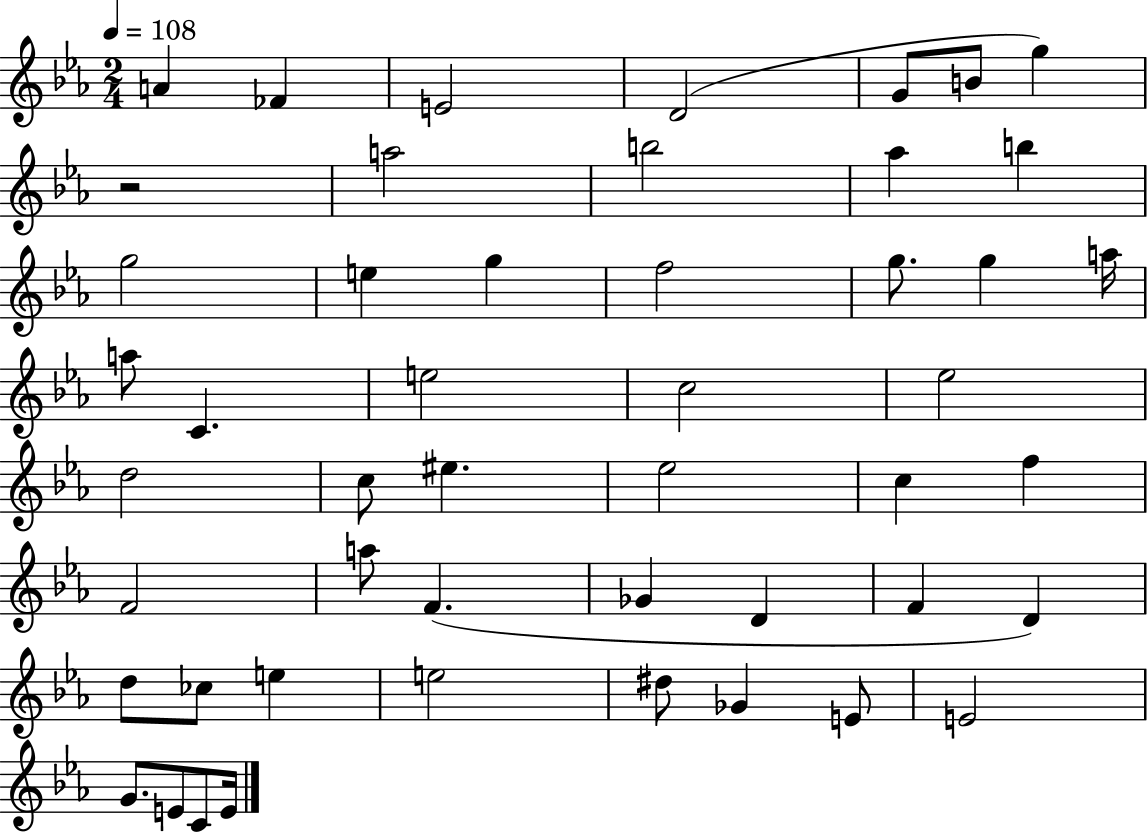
{
  \clef treble
  \numericTimeSignature
  \time 2/4
  \key ees \major
  \tempo 4 = 108
  a'4 fes'4 | e'2 | d'2( | g'8 b'8 g''4) | \break r2 | a''2 | b''2 | aes''4 b''4 | \break g''2 | e''4 g''4 | f''2 | g''8. g''4 a''16 | \break a''8 c'4. | e''2 | c''2 | ees''2 | \break d''2 | c''8 eis''4. | ees''2 | c''4 f''4 | \break f'2 | a''8 f'4.( | ges'4 d'4 | f'4 d'4) | \break d''8 ces''8 e''4 | e''2 | dis''8 ges'4 e'8 | e'2 | \break g'8. e'8 c'8 e'16 | \bar "|."
}